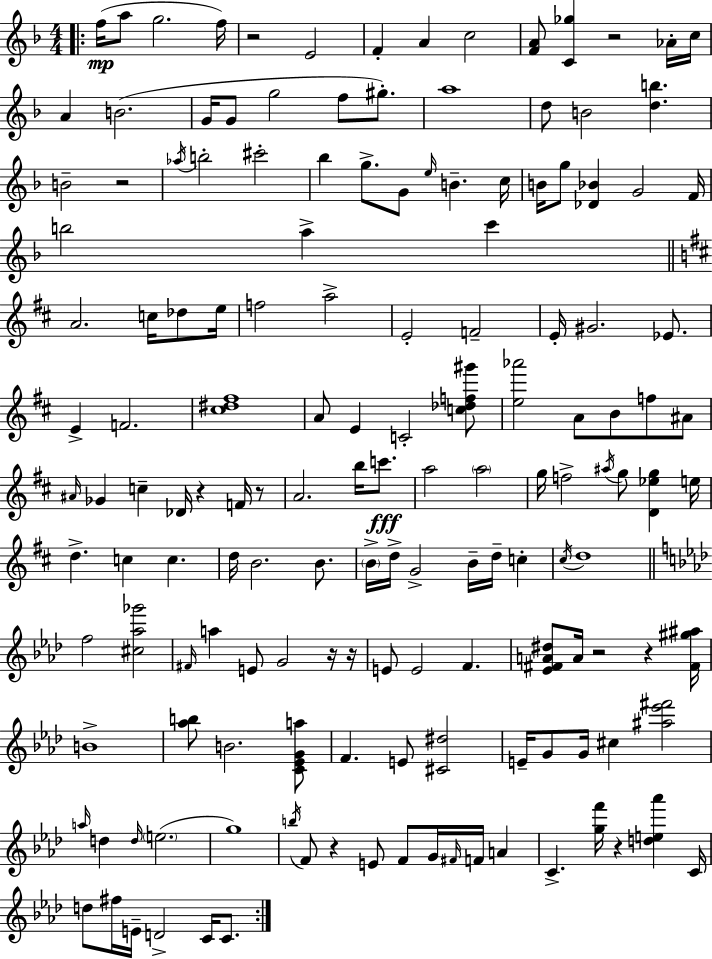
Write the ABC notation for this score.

X:1
T:
M:4/4
L:1/8
K:Dm
|: (!mp!f/2 a g6 f/2) | z4 E4 | .F2 A2 c4 | [FA] [C_g]2 z4 ._A/2 c/2 |
A2 (=B6 | G/2 G g4 f .^g3/2) | a8 | d =B4 [d=b]3 |
!tenuto!=B4 z4 | {/_a/2} .=b4 .^c'4 | b2 !accent!g3/2 G {e/2} !tenuto!=B3 c/2 | =B/2 g [_D_B]2 G4 F/2 |
=b4 !accent!a2 c'2 ||
K:Bm
A6 =c/2 _d e/2 | =f4 !accent!a4 | .E4 !tenuto!=F4 | .E/2 ^G6 _E3/2 |
!accent!E2 =F6 | [c^df]8 | A E2 .=C4 [=c_d=f^g'] | [e_a']4 =A B =f ^A |
{^A/2} _G2 !tenuto!=c2 _D/2 z2 =F/2 z | A6 b/2 !fff!=c'3/2 | a4 a4 | g/2 !accent!=f4 {/^a/2} g [D_eg]2 =e/2 |
!accent!d3 =c2 =c3 | d/2 B6 B3/2 | !accent!B/2 !accent!d/2 !accent!G4 !tenuto!B/2 !tenuto!d/2 .=c2 | {/c/2} d8 ||
K:Fm
f4 [^ca_g']4 | {^F/2} =a2 =E G4 z/2 z/2 | =E =E4 F3 | [E^F=A^d] =A/2 z4 z2 [^F^g^a]/2 |
!accent!=B8 | [a=b] =B6 [CEG=a] | F3 =E [^C^d]4 | !tenuto!=E/2 G G/2 ^c2 [^a_e'^f']4 |
{=a/2} =d2 {=d/2} (=e6 | g8) | {/=b/2} F z2 =E F G/2 {^F/2} =F/2 =A2 | !accent!C3 [gf']/2 z2 [=d=ea']2 C/2 |
=d ^f/2 !tenuto!=E/2 !accent!=D4 C/2 C3/2 :|